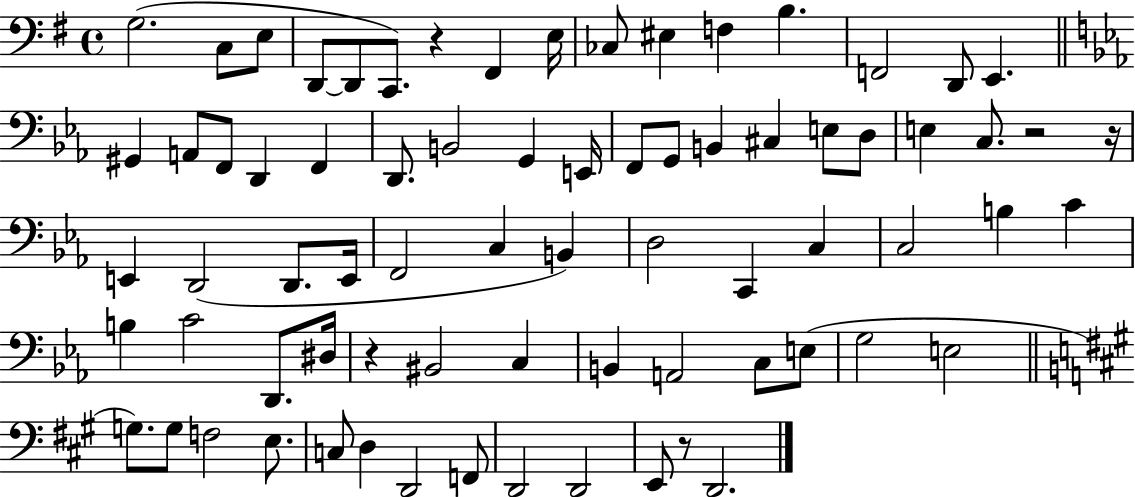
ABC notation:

X:1
T:
M:C
L:1/8
K:G clef=bass
(G,6 C, E, | D,,- D,, C,,3/2) z2 F,,2 E,/2 | _C, ^E,2 =F,2 B,3 | =F,,4 D,, E,,3 ||
K:Eb clef=bass
^G,,2 =A,, F,, D,,2 F,,2 | D,,3/2 =B,,4 G,,2 =E,,/2 | F,, G,, =B,,2 ^C,2 =E, D, | =E,2 C,3/2 z4 z/2 |
=E,,2 (D,,4 D,,3/2 =E,,/2 | F,,4 C,2 =B,,2) | D,4 C,,2 C,2 | C,4 =B,2 C2 |
=B,2 C4 D,,3/2 ^D,/2 | z2 ^B,,4 C,2 | =B,,2 =A,,4 C, (=E, | G,4 =E,4 ||
K:A clef=bass
=G,3/2) =G, =F,4 E,3/2 | =C, D,2 D,,4 =F,, | D,,4 D,,4 | E,, z D,,6 |]